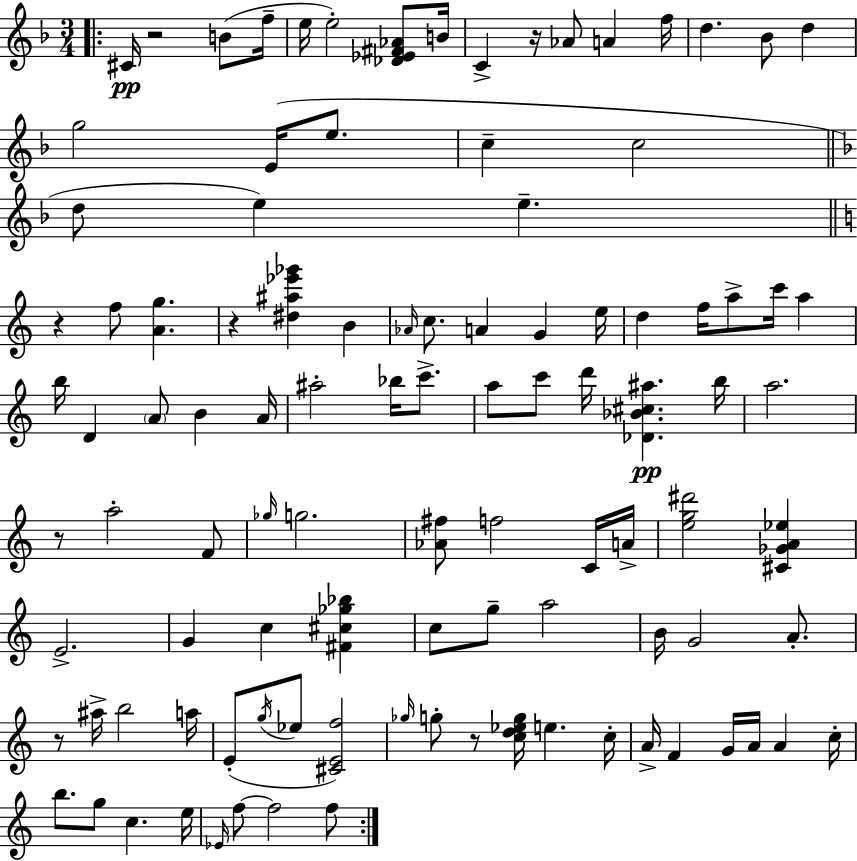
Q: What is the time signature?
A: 3/4